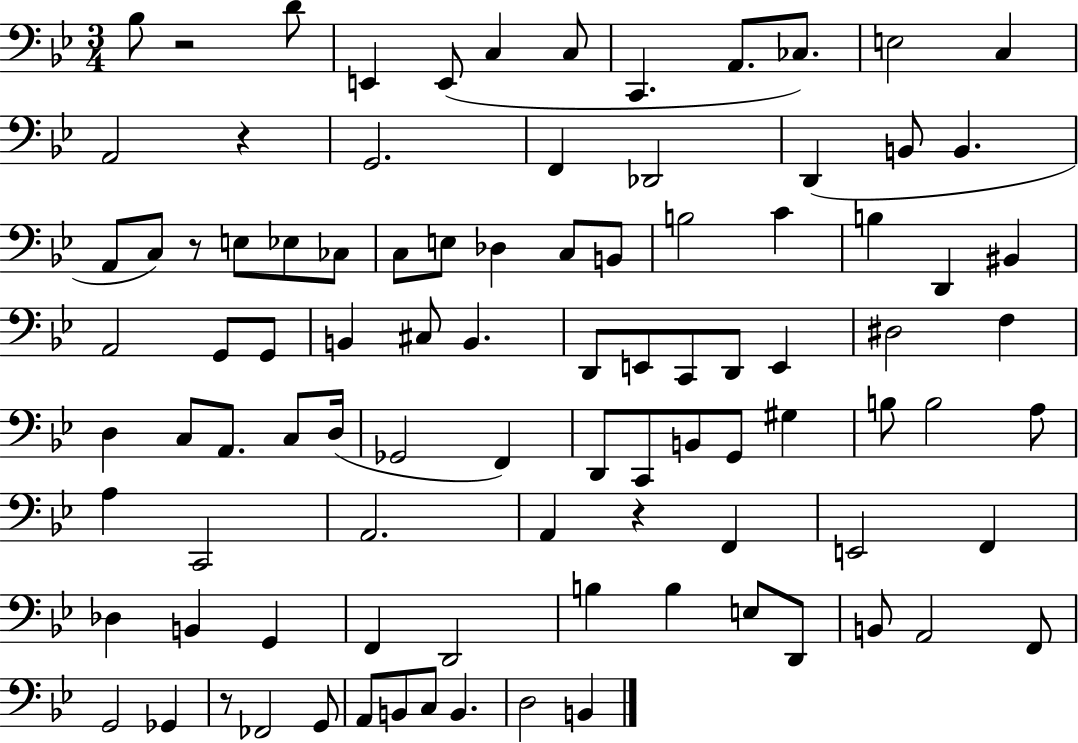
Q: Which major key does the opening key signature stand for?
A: Bb major